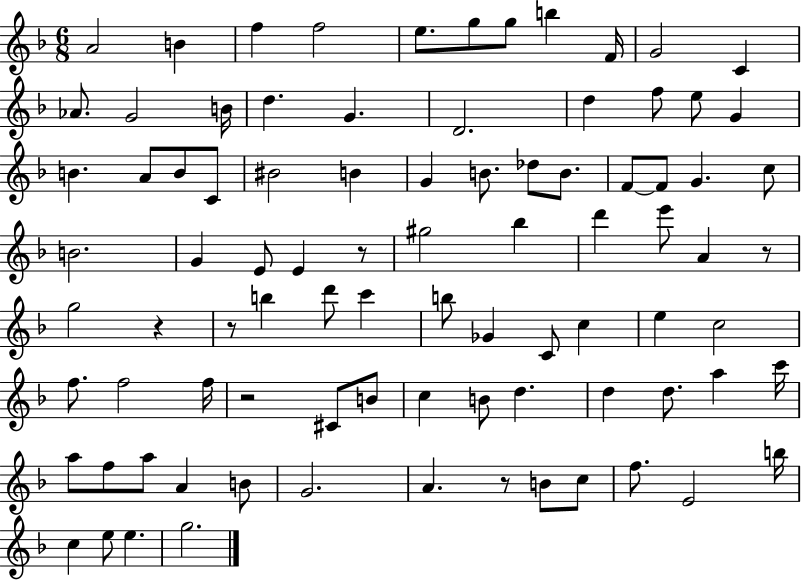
X:1
T:
M:6/8
L:1/8
K:F
A4 =B2 | f2 f4 | e3/2 g g =b2 F/2 | G4 C2 |
_A3/2 G4 =B/2 | d3 G3 | D6 | d2 f e G2 |
=B3 A =B C | ^B4 =B2 | G2 =B3/2 _d =B3/2 | F- F G3 c |
=B6 | G2 E E2 z | ^g4 b2 | d'2 e' A2 z |
g4 z2 | z =b2 d' c'2 | =b _G2 C c2 | e2 c4 |
f3/2 f4 f/2 | z4 ^C =B | c2 =B d3 | d2 d3/2 a2 c'/2 |
a f a A2 =B | G6 | A3 z =B c | f3/2 E4 =b/2 |
c2 e e3 | g6 |]